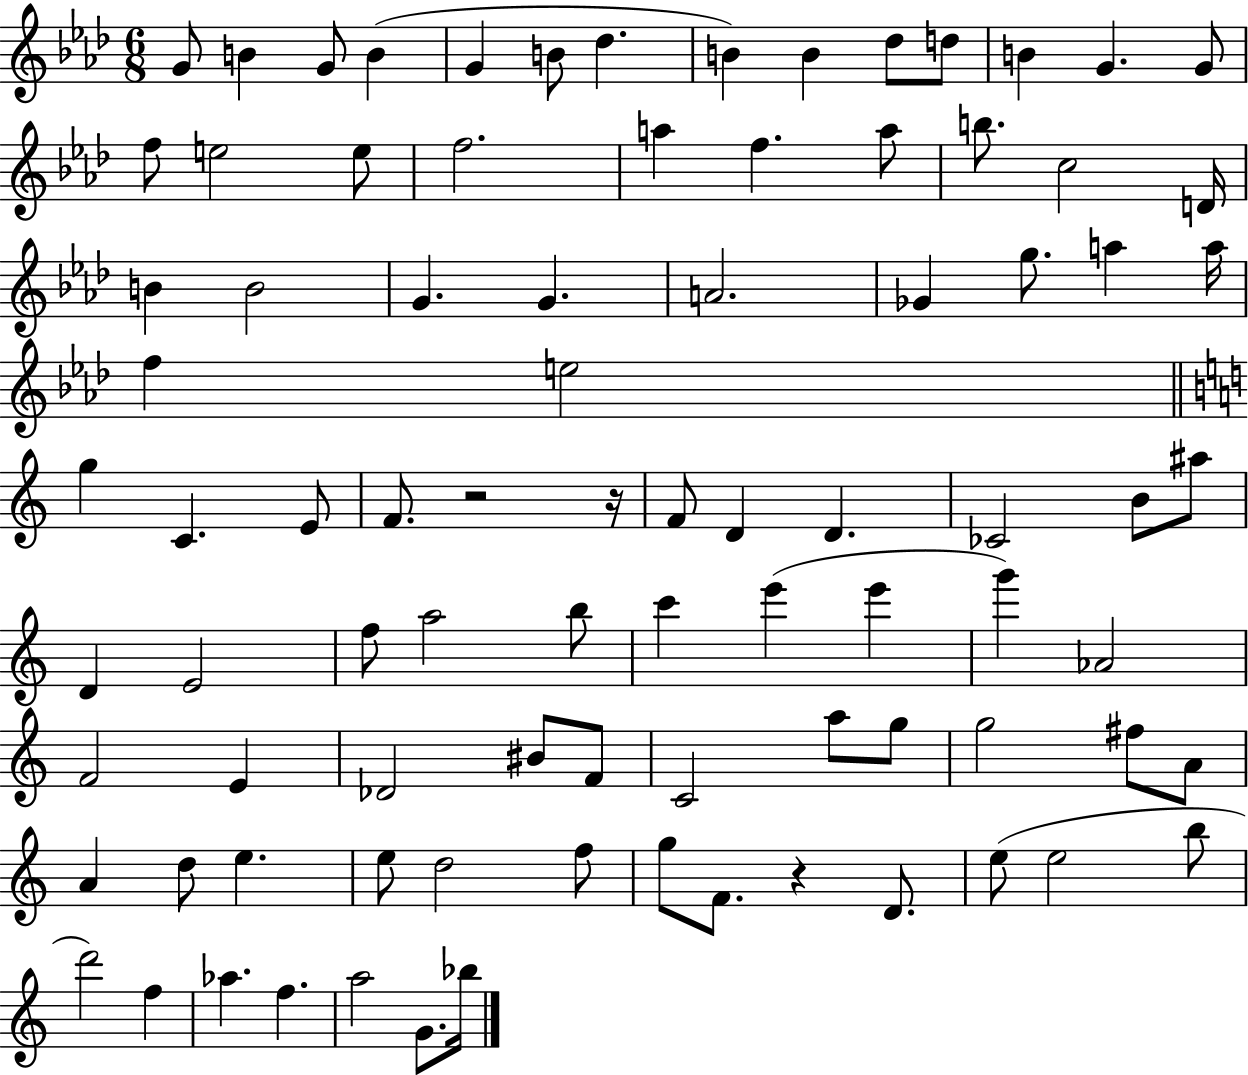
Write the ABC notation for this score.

X:1
T:
M:6/8
L:1/8
K:Ab
G =B2 G (=B2 | G2 =B d3 | =B2) =B2 d =d | =B2 G3 G |
f =e4 =e | f6 | =a2 f3 =a | =b3/2 c4 =D/2 |
=B2 =B4 | G3 G3 | =A6 | _G2 =g3/2 =a2 =a/2 |
f2 =e4 ||
K:C
g2 C3 E | F3/2 z4 z/2 | F D2 D3 | _C4 B ^a |
D2 E4 | f a4 b | c'2 (e'2 e'2 | g'2) _A4 |
F4 E2 | _D4 ^B F | C4 a g | g4 ^f A |
A2 d e3 | e d4 f | g F3/2 z2 D3/2 | (e e4 b |
d'4) f2 | _a3 f3 | a4 G3/2 _b/2 |]